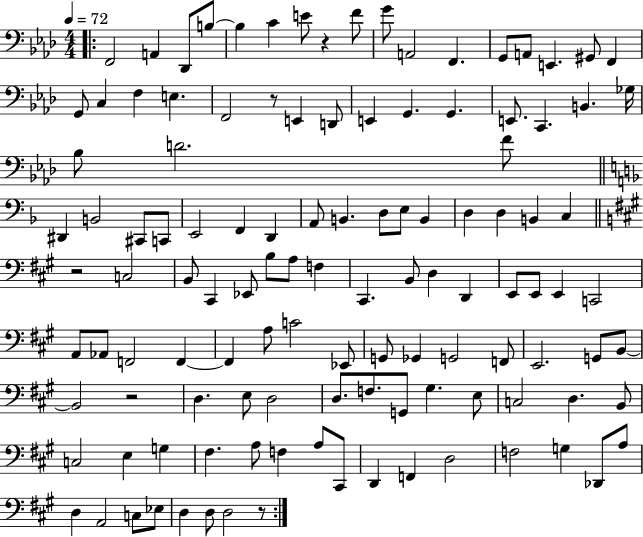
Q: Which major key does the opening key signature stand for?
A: Ab major